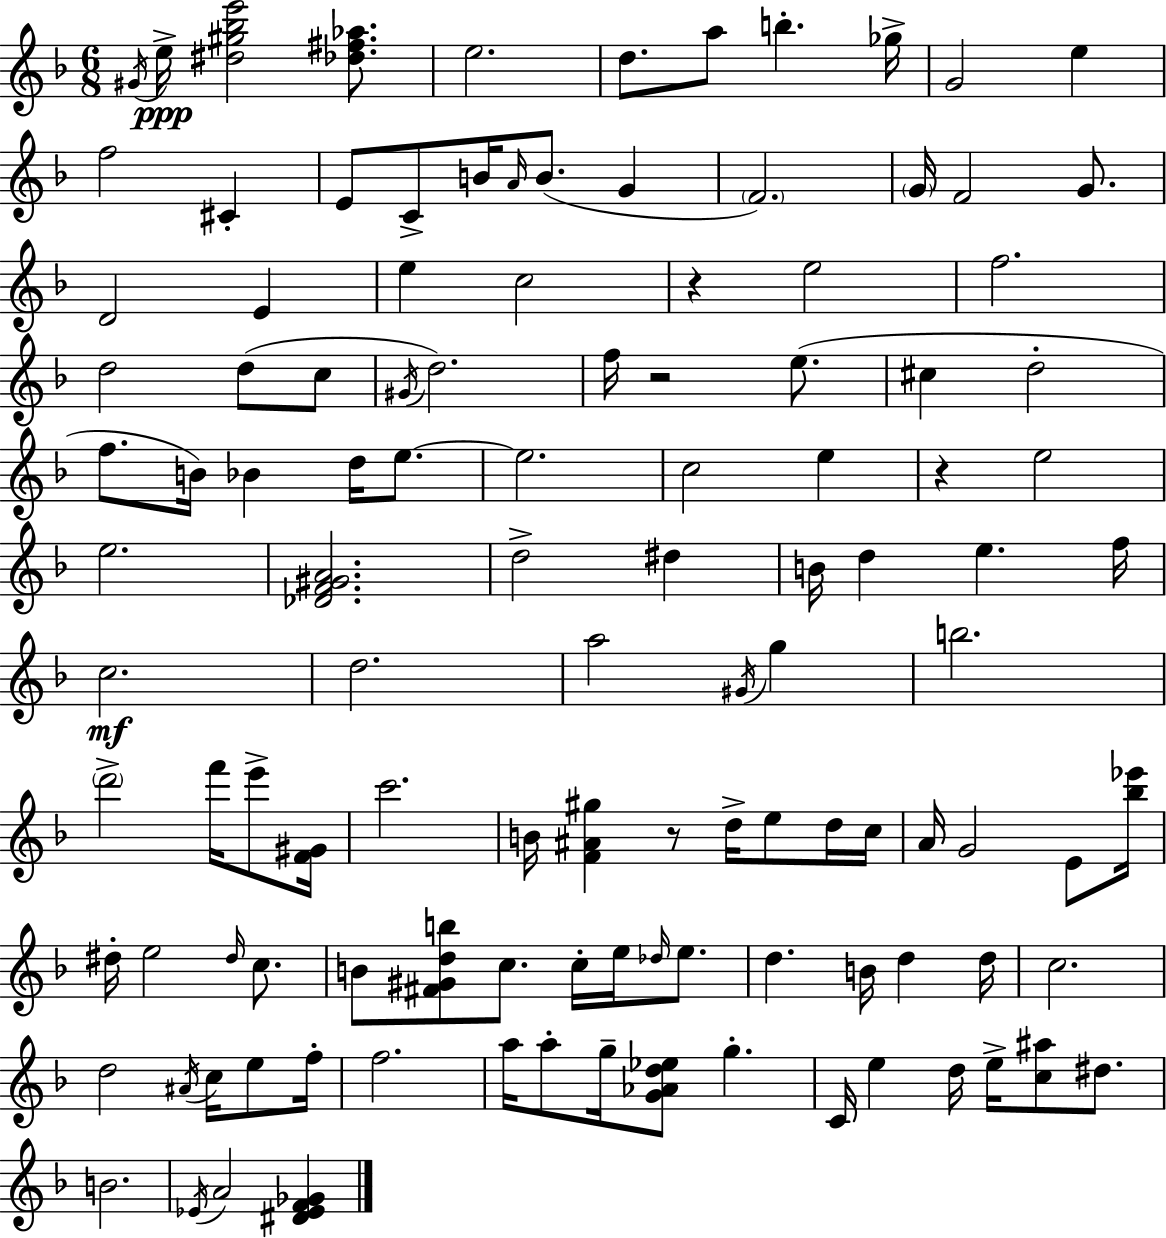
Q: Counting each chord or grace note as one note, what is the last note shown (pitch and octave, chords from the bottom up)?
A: [D#4,Eb4,F4,Gb4]